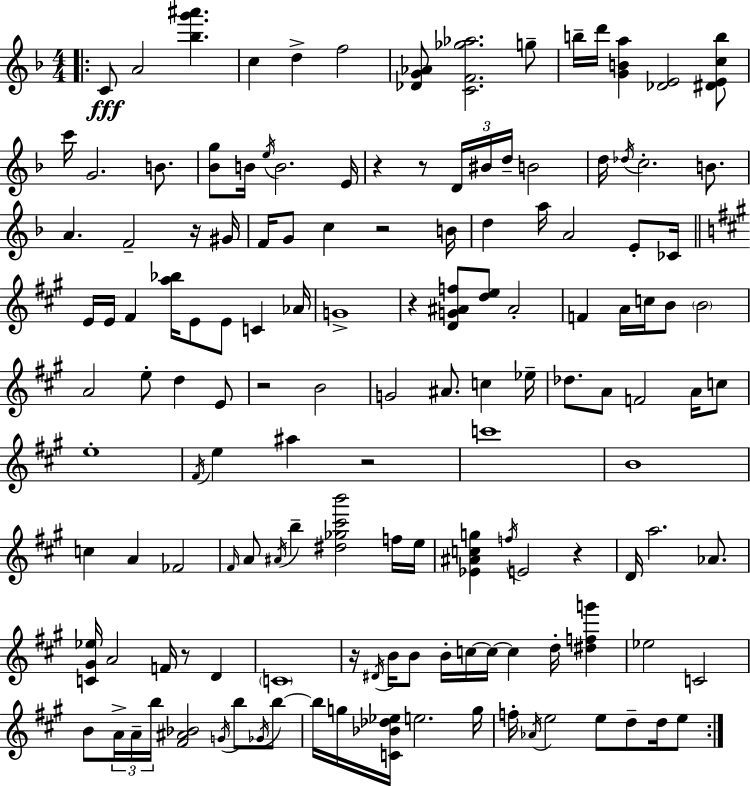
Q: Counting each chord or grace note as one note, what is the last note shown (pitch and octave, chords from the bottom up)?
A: E5